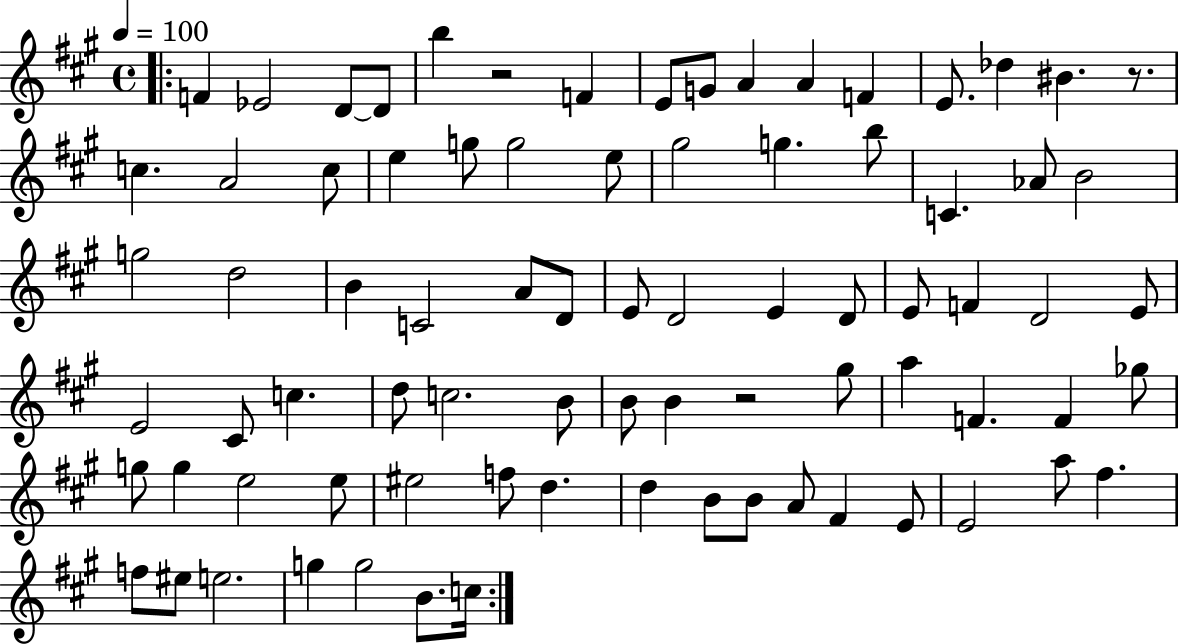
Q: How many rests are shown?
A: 3